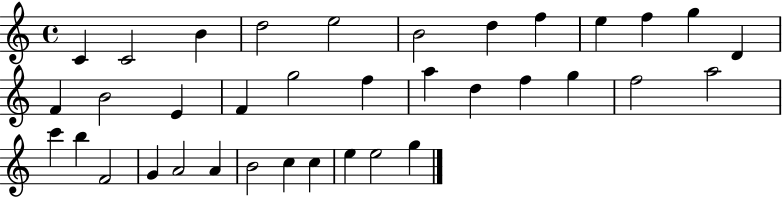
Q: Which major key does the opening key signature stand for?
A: C major